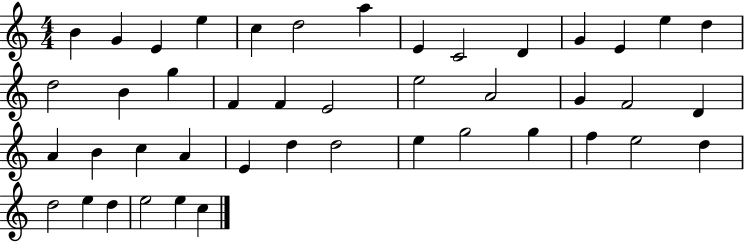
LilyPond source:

{
  \clef treble
  \numericTimeSignature
  \time 4/4
  \key c \major
  b'4 g'4 e'4 e''4 | c''4 d''2 a''4 | e'4 c'2 d'4 | g'4 e'4 e''4 d''4 | \break d''2 b'4 g''4 | f'4 f'4 e'2 | e''2 a'2 | g'4 f'2 d'4 | \break a'4 b'4 c''4 a'4 | e'4 d''4 d''2 | e''4 g''2 g''4 | f''4 e''2 d''4 | \break d''2 e''4 d''4 | e''2 e''4 c''4 | \bar "|."
}